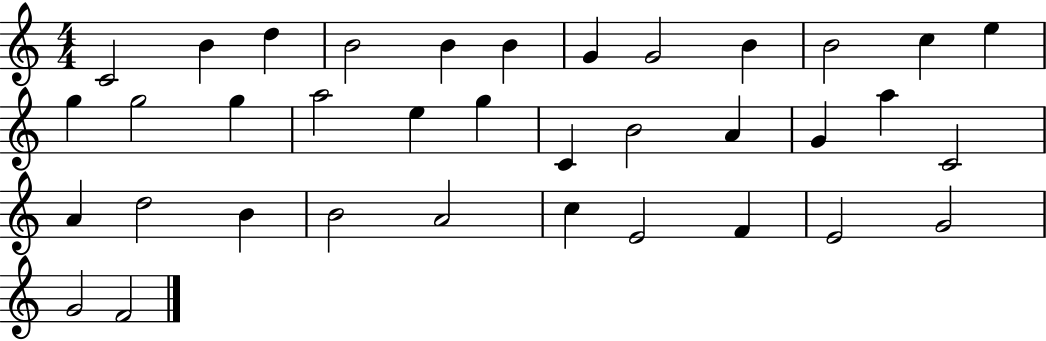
C4/h B4/q D5/q B4/h B4/q B4/q G4/q G4/h B4/q B4/h C5/q E5/q G5/q G5/h G5/q A5/h E5/q G5/q C4/q B4/h A4/q G4/q A5/q C4/h A4/q D5/h B4/q B4/h A4/h C5/q E4/h F4/q E4/h G4/h G4/h F4/h